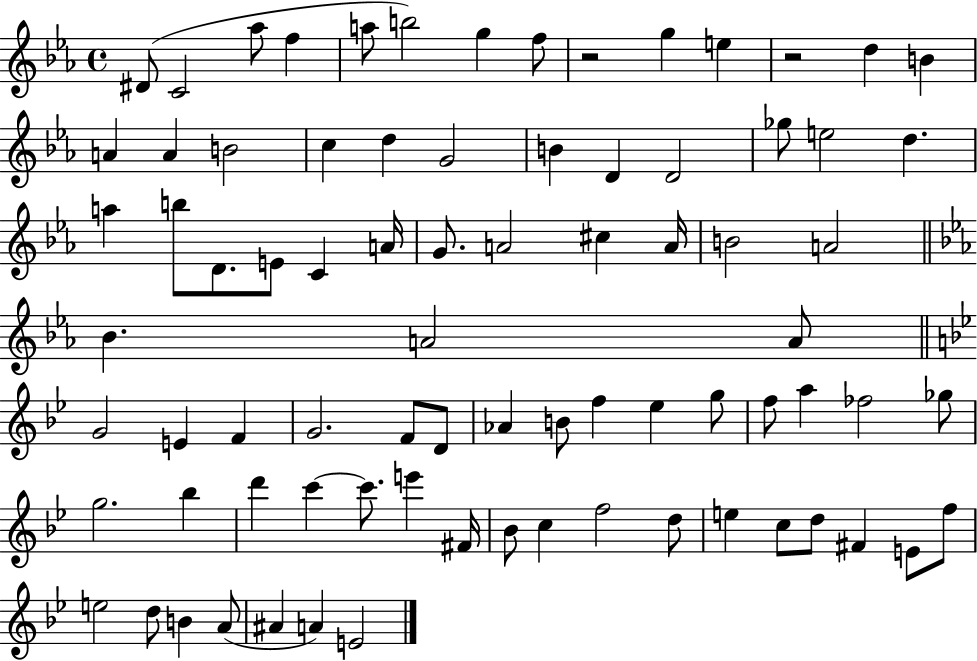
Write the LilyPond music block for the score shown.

{
  \clef treble
  \time 4/4
  \defaultTimeSignature
  \key ees \major
  dis'8( c'2 aes''8 f''4 | a''8 b''2) g''4 f''8 | r2 g''4 e''4 | r2 d''4 b'4 | \break a'4 a'4 b'2 | c''4 d''4 g'2 | b'4 d'4 d'2 | ges''8 e''2 d''4. | \break a''4 b''8 d'8. e'8 c'4 a'16 | g'8. a'2 cis''4 a'16 | b'2 a'2 | \bar "||" \break \key ees \major bes'4. a'2 a'8 | \bar "||" \break \key bes \major g'2 e'4 f'4 | g'2. f'8 d'8 | aes'4 b'8 f''4 ees''4 g''8 | f''8 a''4 fes''2 ges''8 | \break g''2. bes''4 | d'''4 c'''4~ c'''8. e'''4 fis'16 | bes'8 c''4 f''2 d''8 | e''4 c''8 d''8 fis'4 e'8 f''8 | \break e''2 d''8 b'4 a'8( | ais'4 a'4) e'2 | \bar "|."
}